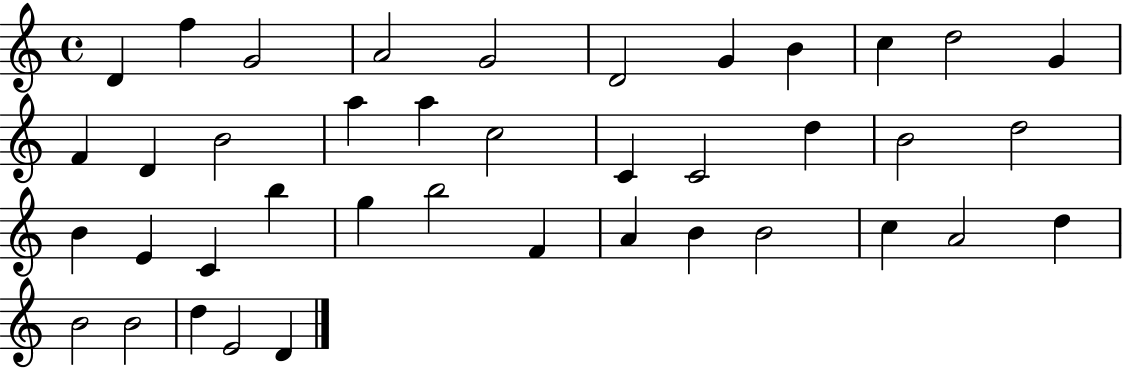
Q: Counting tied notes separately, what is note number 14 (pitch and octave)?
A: B4